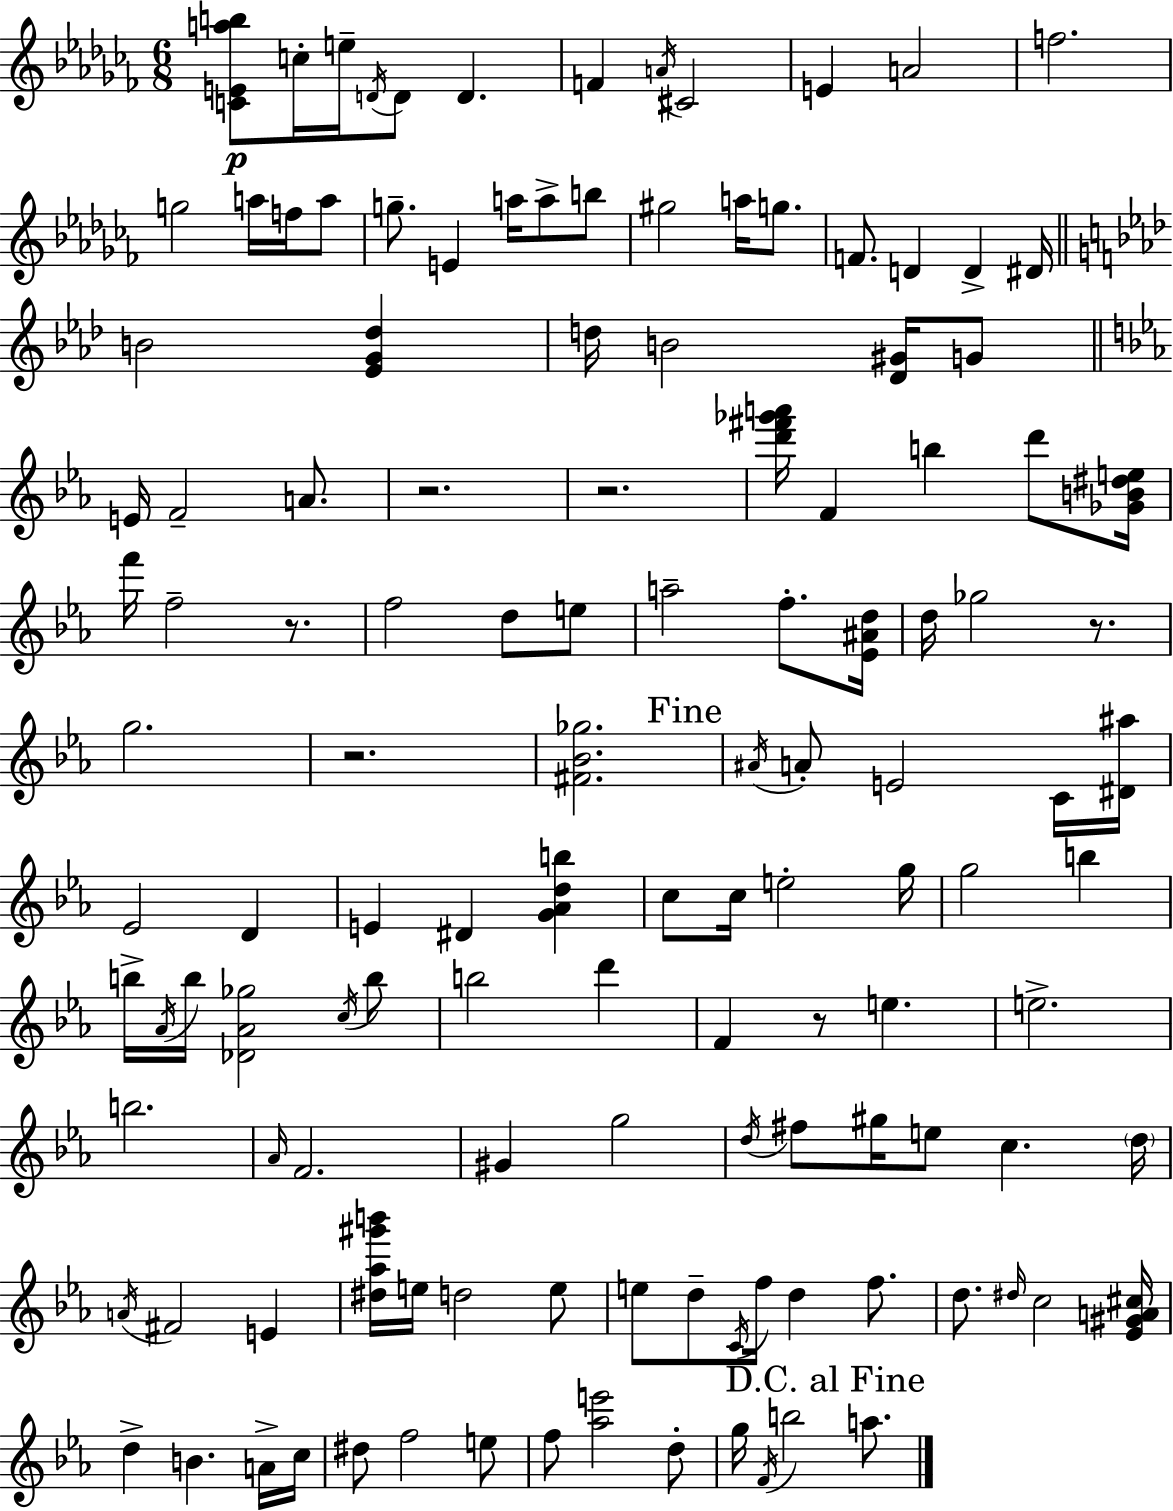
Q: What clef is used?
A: treble